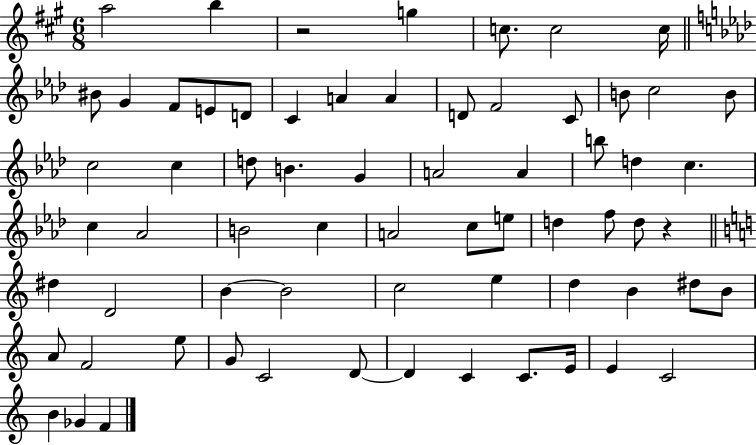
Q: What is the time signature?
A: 6/8